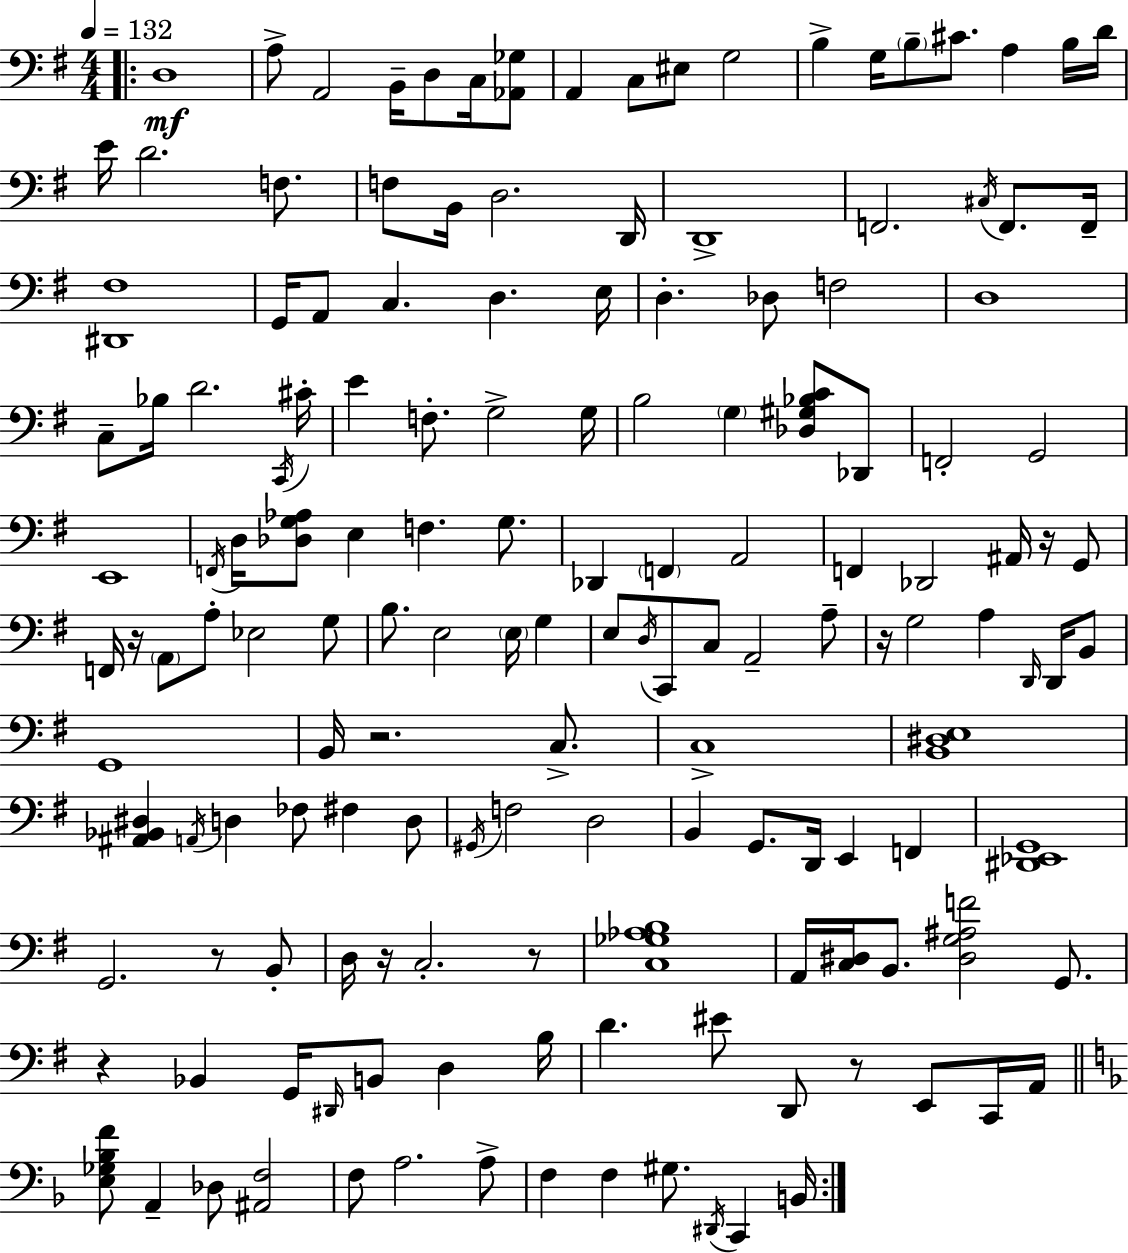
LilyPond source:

{
  \clef bass
  \numericTimeSignature
  \time 4/4
  \key e \minor
  \tempo 4 = 132
  \repeat volta 2 { \bar ".|:" d1\mf | a8-> a,2 b,16-- d8 c16 <aes, ges>8 | a,4 c8 eis8 g2 | b4-> g16 \parenthesize b8-- cis'8. a4 b16 d'16 | \break e'16 d'2. f8. | f8 b,16 d2. d,16 | d,1-> | f,2. \acciaccatura { cis16 } f,8. f,16-- | \break <dis, fis>1 | g,16 a,8 c4. d4. e16 | d4.-. des8 f2 | d1 | \break c8-- bes16 d'2. \acciaccatura { c,16 } cis'16-. | e'4 f8.-. g2-> g16 | b2 \parenthesize g4 <des gis bes c'>8 des,8 | f,2-. g,2 | \break e,1 | \acciaccatura { f,16 } d16 <des g aes>8 e4 f4. g8. | des,4 \parenthesize f,4 a,2 | f,4 des,2 ais,16 r16 g,8 | \break f,16 r16 \parenthesize a,8 a8-. ees2 g8 | b8. e2 \parenthesize e16 g4 | e8 \acciaccatura { d16 } c,8 c8 a,2-- a8-- | r16 g2 a4 \grace { d,16 } d,16 b,8 | \break g,1 | b,16 r2. c8.-> | c1-> | <b, dis e>1 | \break <ais, bes, dis>4 \acciaccatura { a,16 } d4 fes8 fis4 d8 | \acciaccatura { gis,16 } f2 d2 | b,4 g,8. d,16 e,4 f,4 | <dis, ees, g,>1 | \break g,2. r8 b,8-. | d16 r16 c2.-. r8 | <c ges aes b>1 | a,16 <c dis>16 b,8. <dis g ais f'>2 g,8. | \break r4 bes,4 g,16 \grace { dis,16 } b,8 d4 b16 | d'4. eis'8 d,8 r8 e,8 c,16 a,16 | \bar "||" \break \key d \minor <e ges bes f'>8 a,4-- des8 <ais, f>2 | f8 a2. a8-> | f4 f4 gis8. \acciaccatura { dis,16 } c,4 b,16 | }
}